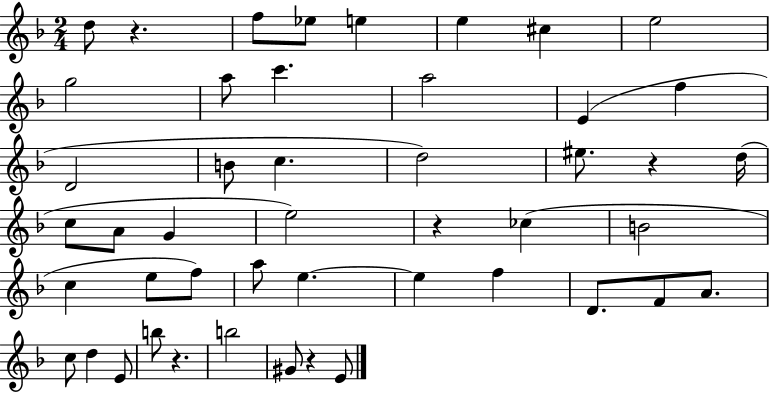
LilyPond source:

{
  \clef treble
  \numericTimeSignature
  \time 2/4
  \key f \major
  d''8 r4. | f''8 ees''8 e''4 | e''4 cis''4 | e''2 | \break g''2 | a''8 c'''4. | a''2 | e'4( f''4 | \break d'2 | b'8 c''4. | d''2) | eis''8. r4 d''16( | \break c''8 a'8 g'4 | e''2) | r4 ces''4( | b'2 | \break c''4 e''8 f''8) | a''8 e''4.~ | e''4 f''4 | d'8. f'8 a'8. | \break c''8 d''4 e'8 | b''8 r4. | b''2 | gis'8 r4 e'8 | \break \bar "|."
}